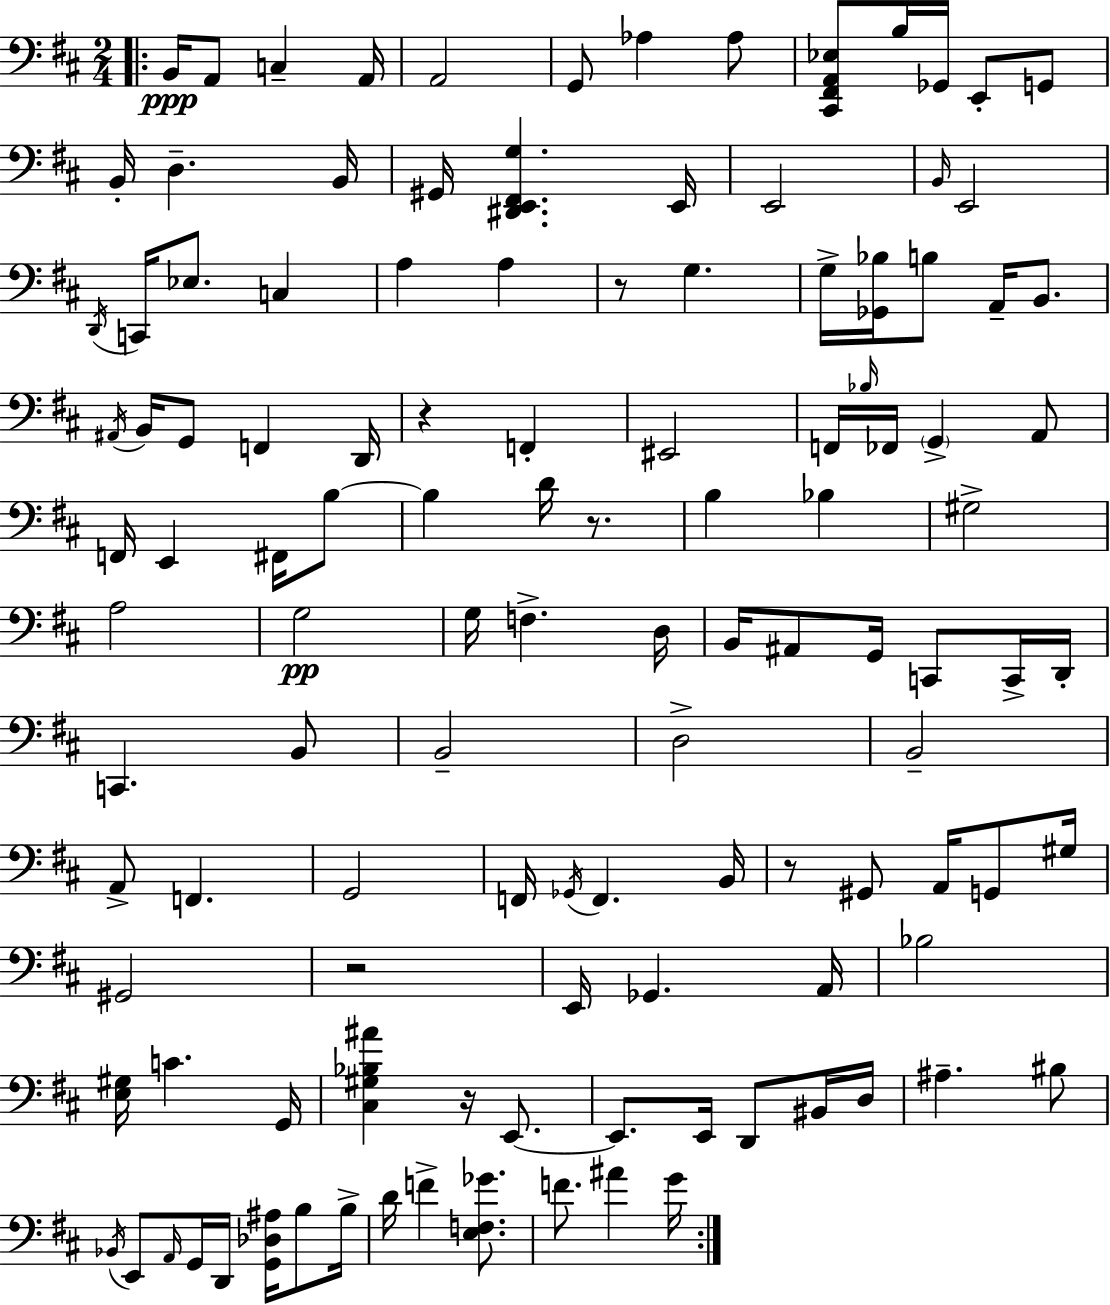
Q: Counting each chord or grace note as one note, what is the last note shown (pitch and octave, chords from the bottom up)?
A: G4